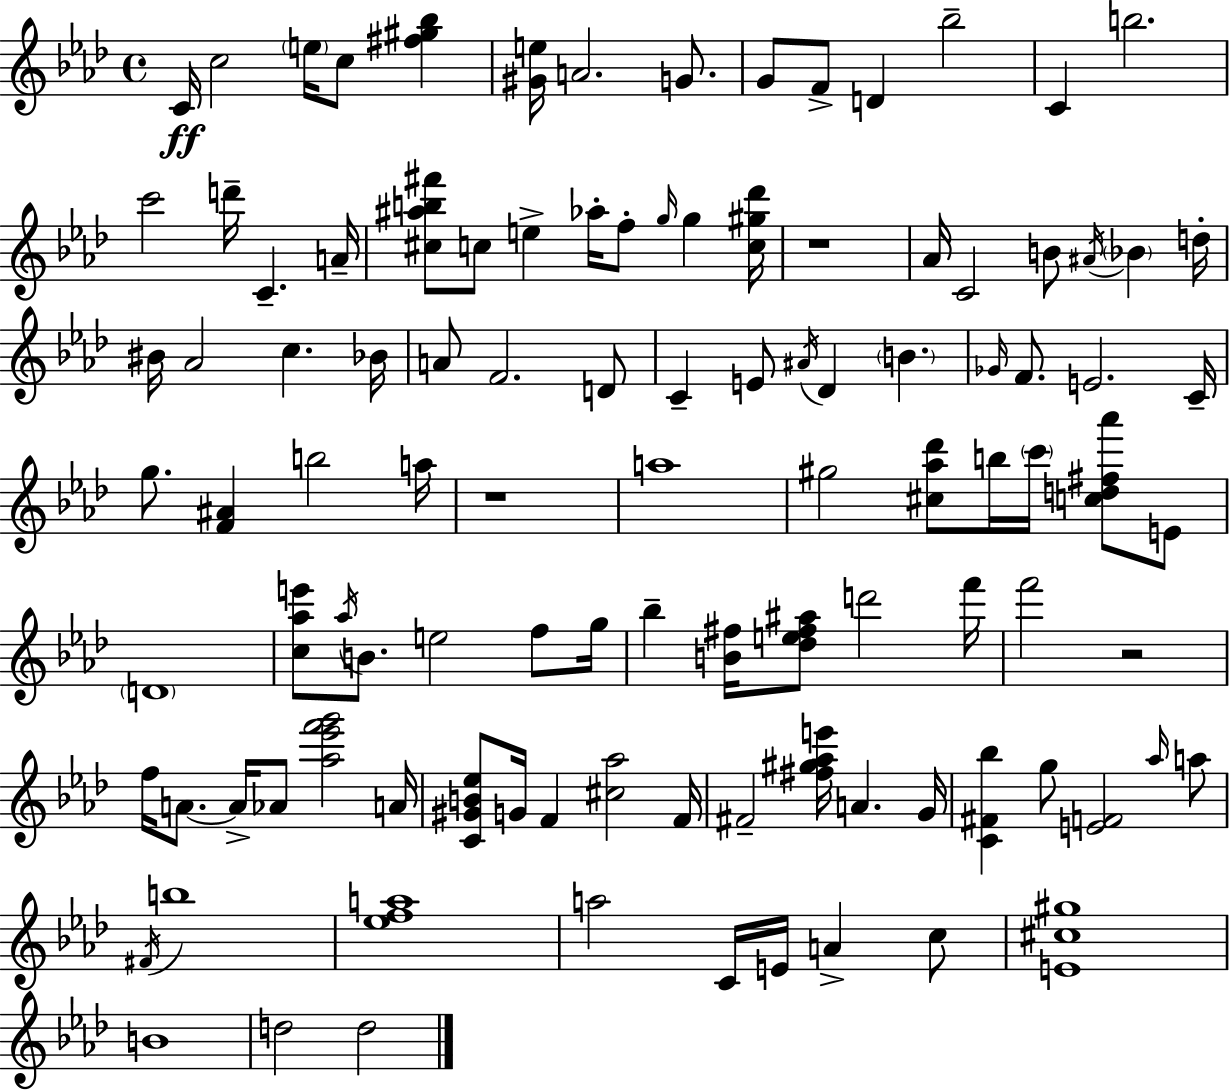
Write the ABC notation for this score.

X:1
T:
M:C
L:1/8
K:Fm
!ff!C/2 c4 =e/2 c [^f^gb]2 | [^G=e]/2 =A6 =G3/2 | G !accent!F =D2 !tenuto!b4 | C2 =b6 |
c'4 !tenuto!=d'/2 !tenuto!C3 !tenuto!=A/2 | [^c^a=b^f'] =c !accent!=e2 ._a/2 .=f {g/2} g2 [=c^gd']/2 | z8 | A/2 C4 =B {/^A/2} _B2 .=d/2 |
^B/2 A4 c3 _B/2 | =A F6 =D | !tenuto!C2 =E {/^A/2} D2 =B3 | {_G/2} F3/2 =E6 !tenuto!C/2 |
g3/2 [F^A]2 =b4 =a/2 | z8 | =a8 | ^g4 [^cad'] =b/2 =c'/2 [=c=d^fa'] =E |
=D8 | [ca=e'] {/a/2} =B3/2 =e4 f g/2 | !tenuto!b2 [=B^f]/2 [d=e^f^a] =d'4 =f'/2 | f'4 z4 |
f/2 =A3/2- !accent!=A/2 _A [_ae'f'g']4 =A/2 | [C^G=Be] =G/2 F2 [^ca]4 F/2 | !tenuto!^F4 [^f^ga=e']/2 =A3 =G/2 | [C^Fb]2 g [=E=F]4 {a/2} =a |
{/^F/2} =b8 | [ef=a]8 | =a4 C/2 =E/2 !accent!=A2 c | [=E^c^g]8 |
=B8 | =d4 =d4 |]